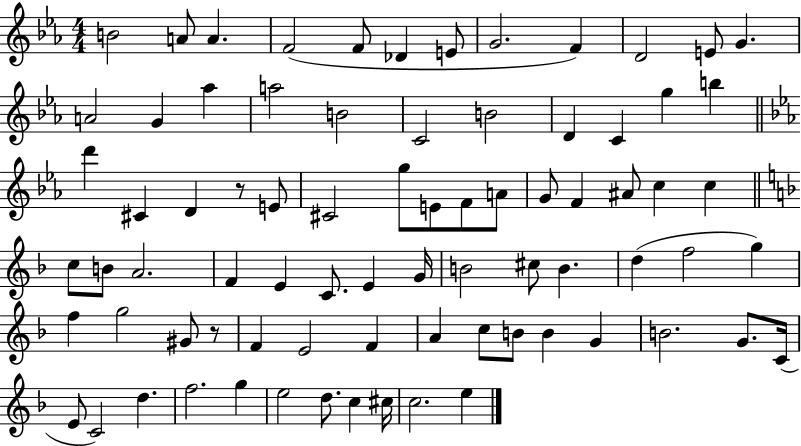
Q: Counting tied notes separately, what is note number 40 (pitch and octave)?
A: A4